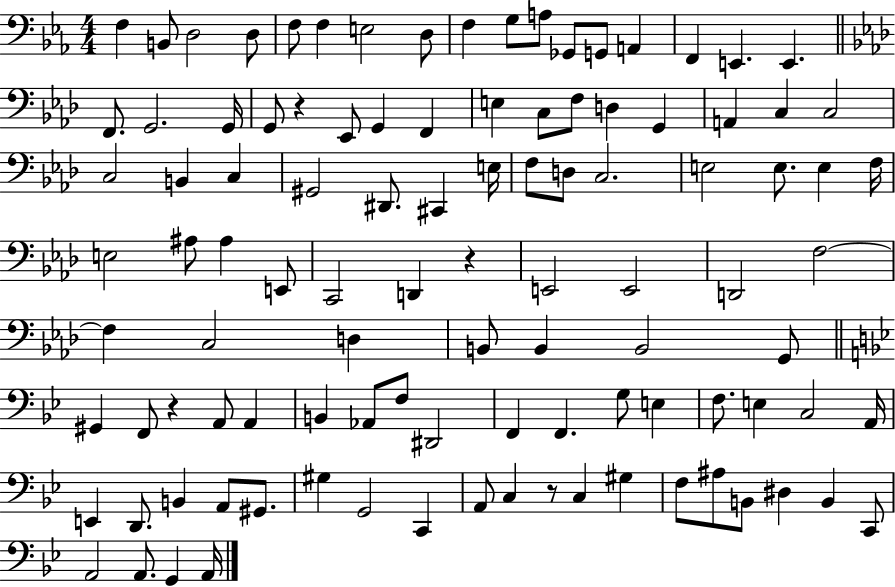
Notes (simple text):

F3/q B2/e D3/h D3/e F3/e F3/q E3/h D3/e F3/q G3/e A3/e Gb2/e G2/e A2/q F2/q E2/q. E2/q. F2/e. G2/h. G2/s G2/e R/q Eb2/e G2/q F2/q E3/q C3/e F3/e D3/q G2/q A2/q C3/q C3/h C3/h B2/q C3/q G#2/h D#2/e. C#2/q E3/s F3/e D3/e C3/h. E3/h E3/e. E3/q F3/s E3/h A#3/e A#3/q E2/e C2/h D2/q R/q E2/h E2/h D2/h F3/h F3/q C3/h D3/q B2/e B2/q B2/h G2/e G#2/q F2/e R/q A2/e A2/q B2/q Ab2/e F3/e D#2/h F2/q F2/q. G3/e E3/q F3/e. E3/q C3/h A2/s E2/q D2/e. B2/q A2/e G#2/e. G#3/q G2/h C2/q A2/e C3/q R/e C3/q G#3/q F3/e A#3/e B2/e D#3/q B2/q C2/e A2/h A2/e. G2/q A2/s